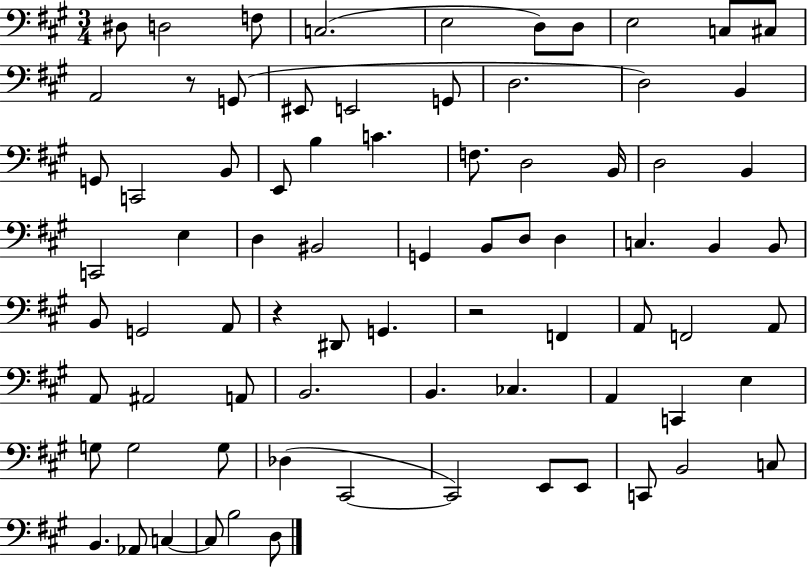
{
  \clef bass
  \numericTimeSignature
  \time 3/4
  \key a \major
  dis8 d2 f8 | c2.( | e2 d8) d8 | e2 c8 cis8 | \break a,2 r8 g,8( | eis,8 e,2 g,8 | d2. | d2) b,4 | \break g,8 c,2 b,8 | e,8 b4 c'4. | f8. d2 b,16 | d2 b,4 | \break c,2 e4 | d4 bis,2 | g,4 b,8 d8 d4 | c4. b,4 b,8 | \break b,8 g,2 a,8 | r4 dis,8 g,4. | r2 f,4 | a,8 f,2 a,8 | \break a,8 ais,2 a,8 | b,2. | b,4. ces4. | a,4 c,4 e4 | \break g8 g2 g8 | des4( cis,2~ | cis,2) e,8 e,8 | c,8 b,2 c8 | \break b,4. aes,8 c4~ | c8 b2 d8 | \bar "|."
}